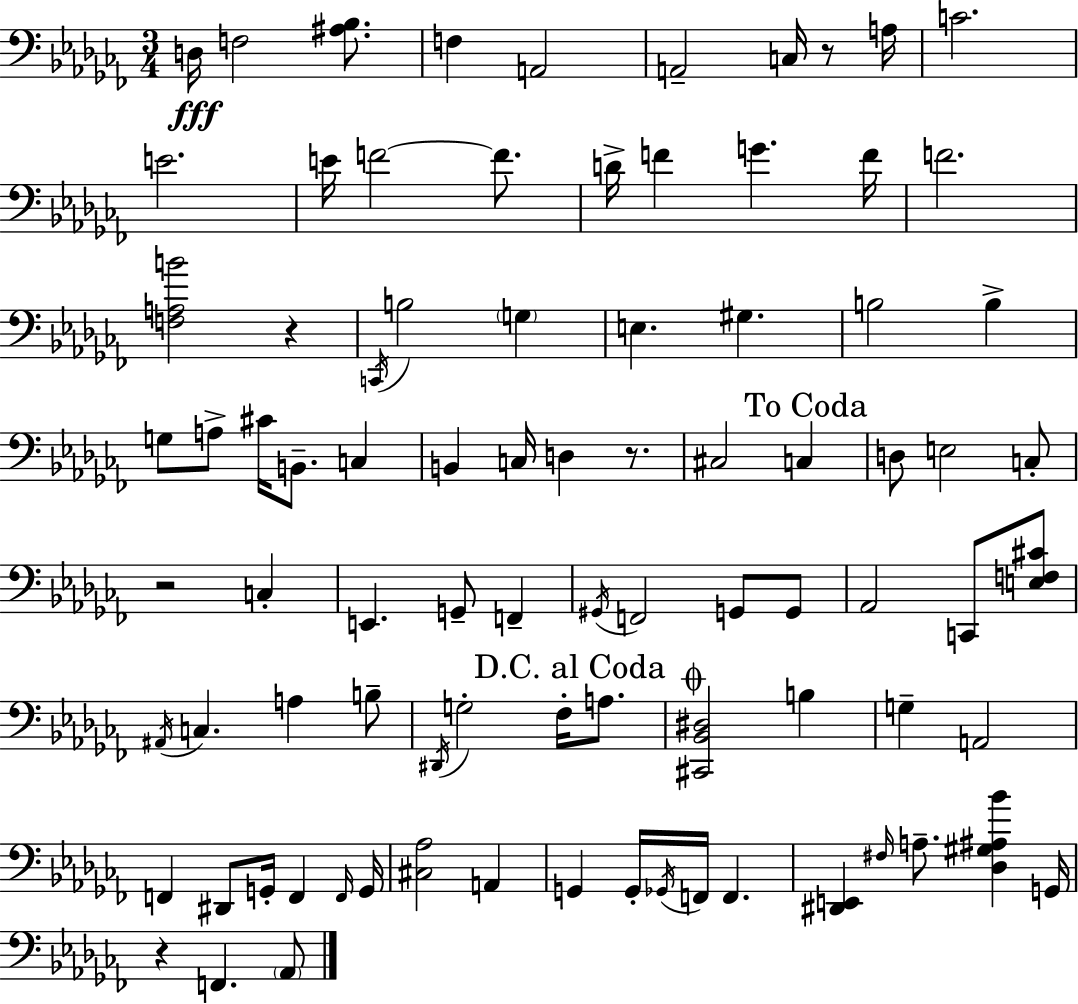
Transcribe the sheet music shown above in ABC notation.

X:1
T:
M:3/4
L:1/8
K:Abm clef=bass
!fff!=D,/2 =F,4 [^A,B,]3/2 | =F,2 =A,,4 | !tenuto!=A,,4 =C,/2 z =A,/2 | =C6 |
=E6 | =E/2 =F4- =F3/2 | !accent!=D/2 =F2 =G3 =F/2 | =F6 |
[=F,=A,=B]4 z2 | {/=C,,/2} =B,4 =G,2 | =E,3 ^G,3 | =B,4 !accent!=B,2 |
=G, !accent!=A, ^C/2 !tenuto!=B,,3/2 =C,2 | =B,,2 =C,/2 =D,2 z3/2 | ^C,4 =C,2 "^To Coda"| =D, =E,4 .=C, |
z4 .=C,2 | =E,,3 !tenuto!=G,, !tenuto!=F,,2 | {/^G,,/2} =F,,4 =G,, =G,, | A,,4 =C,, [=E,=F,^C] |
{/^A,,/2} =C,3 =A,2 !tenuto!=B, | {/^D,,/2} .=G,4 .F,/2 =A,3/2 "^D.C. al Coda"| !coda![^C,,B,,^D,]4 =B,2 | !tenuto!=G,2 =A,,4 |
=F,,2 ^D,, .=G,,/2 =F,,2 {=F,,/2} =G,,/2 | [^C,A,]4 =A,,2 | =G,,2 .=G,,/2 {/_G,,/2} =F,,/2 =F,,3 | [^D,,=E,,]2 {^F,/2} !tenuto!=A,3/2 [_D,^G,^A,B]2 =G,,/2 |
z2 =F,,3 A,, |]